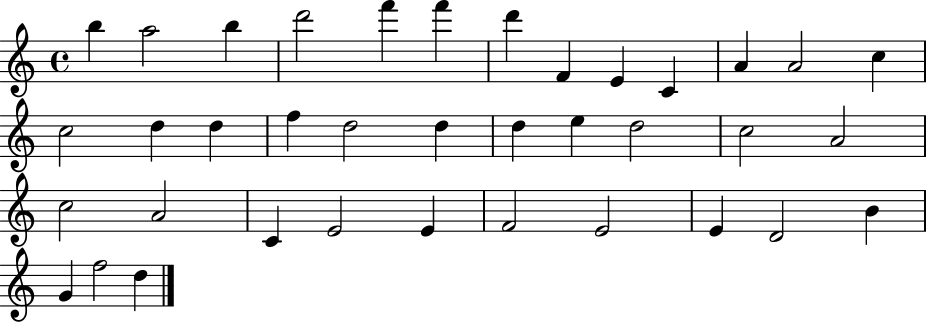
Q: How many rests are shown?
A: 0